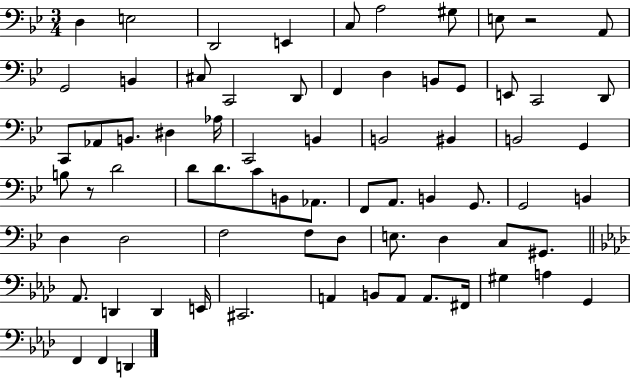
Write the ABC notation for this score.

X:1
T:
M:3/4
L:1/8
K:Bb clef=bass
D,2 =E,4 | D,,4 =E,,2 | C, A,4 ^G, | =E, z4 A,, |
G,,4 =B,,2 | ^C, =C,,4 D,, | F,,2 D,2 =B,, G,, | =E,, C,,4 D,, |
C,, _A,, =B,,3/2 ^D,2 _A,/2 | C,,4 =B,,2 | =B,,4 ^B,,2 | =B,,4 G,,2 |
=B, z D4 | D D3/2 C =B,, _A,,3/2 | F,, A,,3/2 =B,,2 G,,3/2 | G,,4 =B,,2 |
D,2 D,4 | F,4 F, D, | =E,3/2 D,2 C, ^G,,3/2 ||
K:Ab clef=bass
A,,3/2 =D,,2 =D,,2 =E,,/2 | ^C,,6 | =A,,2 =B,, =A,, =A,,3/2 ^F,,/2 | ^G,2 =A,2 =G,,2 |
F,,2 F,,2 =D,,2 |]